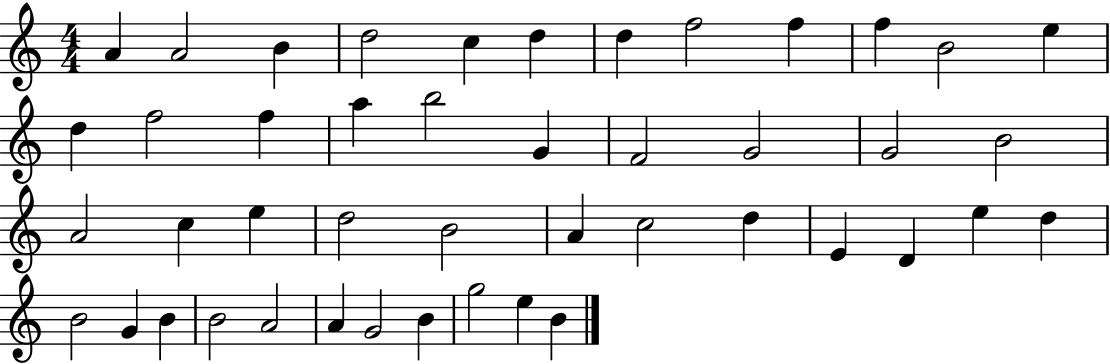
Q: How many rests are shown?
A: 0